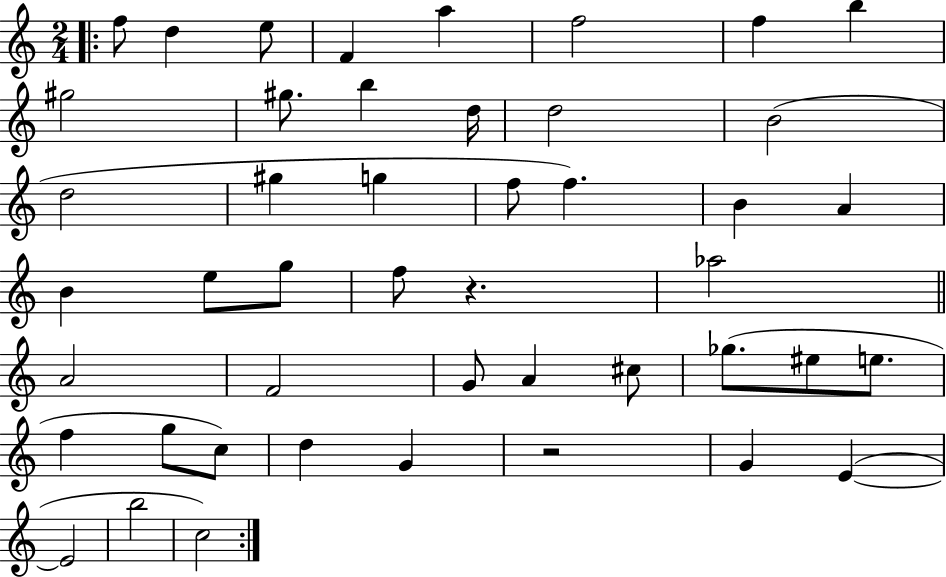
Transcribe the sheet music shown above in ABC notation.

X:1
T:
M:2/4
L:1/8
K:C
|: f d2 e | F2 a2 | f4 | f2 b2 |
^g4 | ^g3/2 b2 d/2 | d4 | (B4 |
d4 | ^g2 =g2 | f f3) | B2 A2 |
B2 e g | f z3 | _a4 ||
K:Am
A4 | F4 | G A2 ^c | (_g3/2 ^e =e3/2 |
f2 g c) | d2 G2 | z4 | G2 (E2- |
E4 | b4 | c4) :|